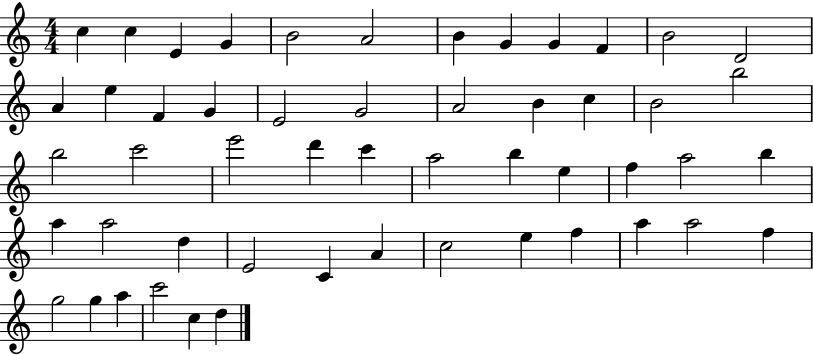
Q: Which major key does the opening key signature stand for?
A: C major